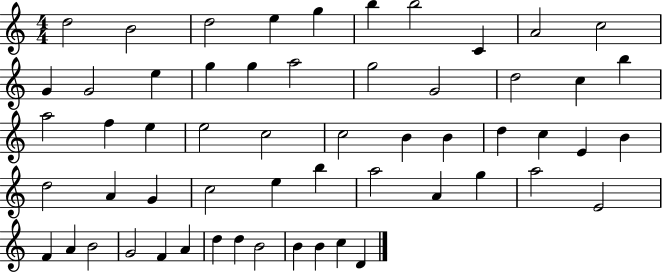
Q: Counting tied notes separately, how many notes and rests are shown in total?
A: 57